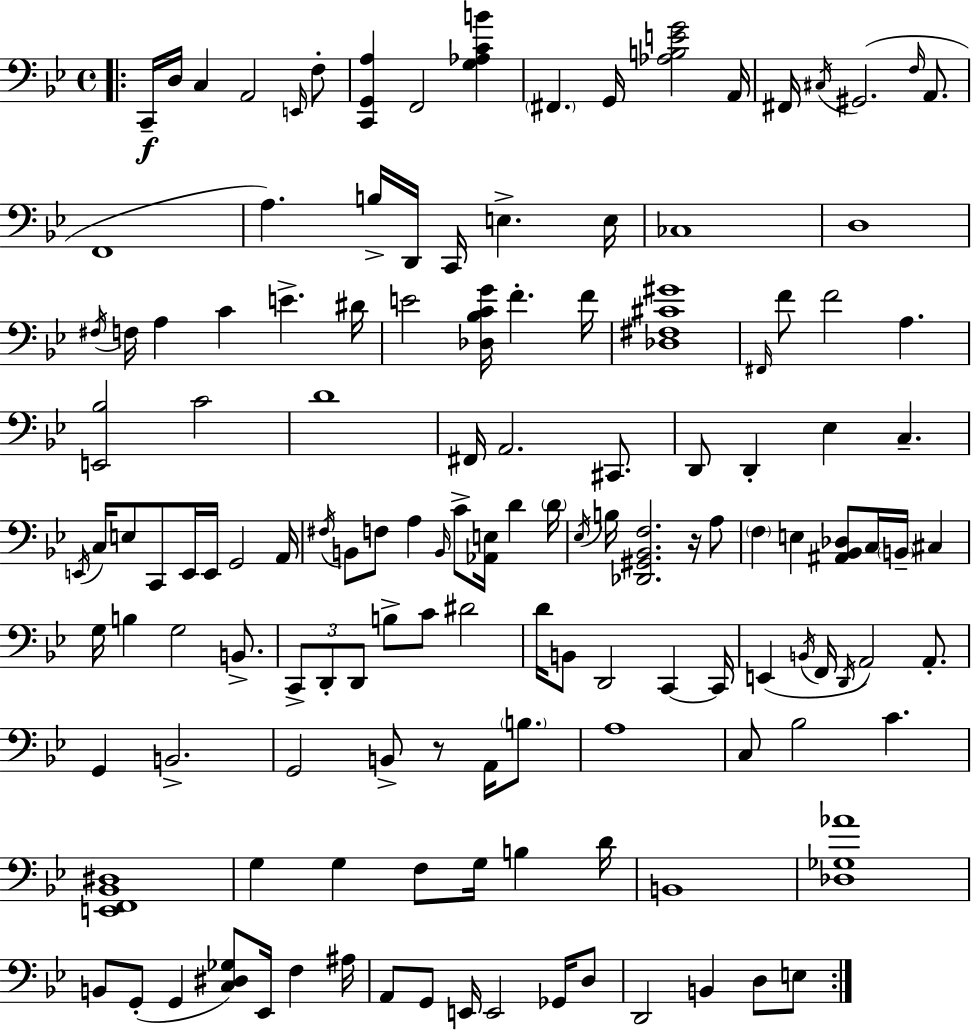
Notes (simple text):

C2/s D3/s C3/q A2/h {E2/s} F3/e [C2,G2,A3]/q F2/h [G3,Ab3,C4,B4]/q F#2/q. G2/s [Ab3,B3,E4,G4]/h A2/s F#2/s {C#3/s} G#2/h. {F3/s} A2/e. F2/w A3/q. B3/s D2/s C2/s E3/q. E3/s Cb3/w D3/w {F#3/s} F3/s A3/q C4/q E4/q. D#4/s E4/h [Db3,Bb3,C4,G4]/s F4/q. F4/s [Db3,F#3,C#4,G#4]/w {F#2/s} F4/e F4/h A3/q. [E2,Bb3]/h C4/h D4/w F#2/s A2/h. C#2/e. D2/e D2/q Eb3/q C3/q. {E2/s} C3/s E3/e C2/e E2/s E2/s G2/h A2/s {F#3/s} B2/e F3/e A3/q {B2/s} C4/e [Ab2,E3]/s D4/q D4/s {Eb3/s} B3/s [Db2,G#2,Bb2,F3]/h. R/s A3/e F3/q E3/q [A#2,Bb2,Db3]/e C3/s B2/s C#3/q G3/s B3/q G3/h B2/e. 3(C2/e D2/e D2/e) B3/e C4/e D#4/h D4/s B2/e D2/h C2/q C2/s E2/q {B2/s} F2/s {D2/s} A2/h A2/e. G2/q B2/h. G2/h B2/e R/e A2/s B3/e. A3/w C3/e Bb3/h C4/q. [E2,F2,Bb2,D#3]/w G3/q G3/q F3/e G3/s B3/q D4/s B2/w [Db3,Gb3,Ab4]/w B2/e G2/e G2/q [C3,D#3,Gb3]/e Eb2/s F3/q A#3/s A2/e G2/e E2/s E2/h Gb2/s D3/e D2/h B2/q D3/e E3/e